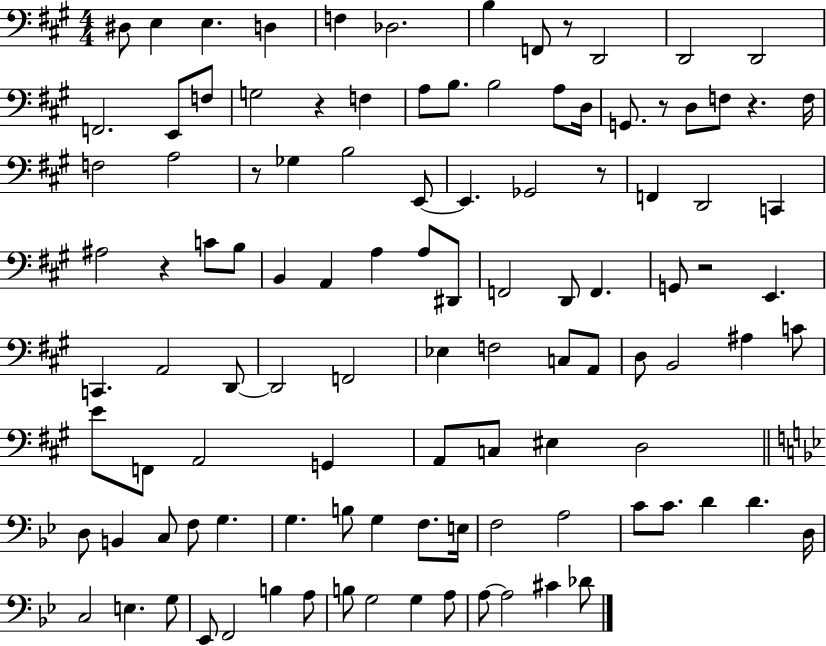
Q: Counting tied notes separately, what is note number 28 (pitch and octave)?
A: Gb3